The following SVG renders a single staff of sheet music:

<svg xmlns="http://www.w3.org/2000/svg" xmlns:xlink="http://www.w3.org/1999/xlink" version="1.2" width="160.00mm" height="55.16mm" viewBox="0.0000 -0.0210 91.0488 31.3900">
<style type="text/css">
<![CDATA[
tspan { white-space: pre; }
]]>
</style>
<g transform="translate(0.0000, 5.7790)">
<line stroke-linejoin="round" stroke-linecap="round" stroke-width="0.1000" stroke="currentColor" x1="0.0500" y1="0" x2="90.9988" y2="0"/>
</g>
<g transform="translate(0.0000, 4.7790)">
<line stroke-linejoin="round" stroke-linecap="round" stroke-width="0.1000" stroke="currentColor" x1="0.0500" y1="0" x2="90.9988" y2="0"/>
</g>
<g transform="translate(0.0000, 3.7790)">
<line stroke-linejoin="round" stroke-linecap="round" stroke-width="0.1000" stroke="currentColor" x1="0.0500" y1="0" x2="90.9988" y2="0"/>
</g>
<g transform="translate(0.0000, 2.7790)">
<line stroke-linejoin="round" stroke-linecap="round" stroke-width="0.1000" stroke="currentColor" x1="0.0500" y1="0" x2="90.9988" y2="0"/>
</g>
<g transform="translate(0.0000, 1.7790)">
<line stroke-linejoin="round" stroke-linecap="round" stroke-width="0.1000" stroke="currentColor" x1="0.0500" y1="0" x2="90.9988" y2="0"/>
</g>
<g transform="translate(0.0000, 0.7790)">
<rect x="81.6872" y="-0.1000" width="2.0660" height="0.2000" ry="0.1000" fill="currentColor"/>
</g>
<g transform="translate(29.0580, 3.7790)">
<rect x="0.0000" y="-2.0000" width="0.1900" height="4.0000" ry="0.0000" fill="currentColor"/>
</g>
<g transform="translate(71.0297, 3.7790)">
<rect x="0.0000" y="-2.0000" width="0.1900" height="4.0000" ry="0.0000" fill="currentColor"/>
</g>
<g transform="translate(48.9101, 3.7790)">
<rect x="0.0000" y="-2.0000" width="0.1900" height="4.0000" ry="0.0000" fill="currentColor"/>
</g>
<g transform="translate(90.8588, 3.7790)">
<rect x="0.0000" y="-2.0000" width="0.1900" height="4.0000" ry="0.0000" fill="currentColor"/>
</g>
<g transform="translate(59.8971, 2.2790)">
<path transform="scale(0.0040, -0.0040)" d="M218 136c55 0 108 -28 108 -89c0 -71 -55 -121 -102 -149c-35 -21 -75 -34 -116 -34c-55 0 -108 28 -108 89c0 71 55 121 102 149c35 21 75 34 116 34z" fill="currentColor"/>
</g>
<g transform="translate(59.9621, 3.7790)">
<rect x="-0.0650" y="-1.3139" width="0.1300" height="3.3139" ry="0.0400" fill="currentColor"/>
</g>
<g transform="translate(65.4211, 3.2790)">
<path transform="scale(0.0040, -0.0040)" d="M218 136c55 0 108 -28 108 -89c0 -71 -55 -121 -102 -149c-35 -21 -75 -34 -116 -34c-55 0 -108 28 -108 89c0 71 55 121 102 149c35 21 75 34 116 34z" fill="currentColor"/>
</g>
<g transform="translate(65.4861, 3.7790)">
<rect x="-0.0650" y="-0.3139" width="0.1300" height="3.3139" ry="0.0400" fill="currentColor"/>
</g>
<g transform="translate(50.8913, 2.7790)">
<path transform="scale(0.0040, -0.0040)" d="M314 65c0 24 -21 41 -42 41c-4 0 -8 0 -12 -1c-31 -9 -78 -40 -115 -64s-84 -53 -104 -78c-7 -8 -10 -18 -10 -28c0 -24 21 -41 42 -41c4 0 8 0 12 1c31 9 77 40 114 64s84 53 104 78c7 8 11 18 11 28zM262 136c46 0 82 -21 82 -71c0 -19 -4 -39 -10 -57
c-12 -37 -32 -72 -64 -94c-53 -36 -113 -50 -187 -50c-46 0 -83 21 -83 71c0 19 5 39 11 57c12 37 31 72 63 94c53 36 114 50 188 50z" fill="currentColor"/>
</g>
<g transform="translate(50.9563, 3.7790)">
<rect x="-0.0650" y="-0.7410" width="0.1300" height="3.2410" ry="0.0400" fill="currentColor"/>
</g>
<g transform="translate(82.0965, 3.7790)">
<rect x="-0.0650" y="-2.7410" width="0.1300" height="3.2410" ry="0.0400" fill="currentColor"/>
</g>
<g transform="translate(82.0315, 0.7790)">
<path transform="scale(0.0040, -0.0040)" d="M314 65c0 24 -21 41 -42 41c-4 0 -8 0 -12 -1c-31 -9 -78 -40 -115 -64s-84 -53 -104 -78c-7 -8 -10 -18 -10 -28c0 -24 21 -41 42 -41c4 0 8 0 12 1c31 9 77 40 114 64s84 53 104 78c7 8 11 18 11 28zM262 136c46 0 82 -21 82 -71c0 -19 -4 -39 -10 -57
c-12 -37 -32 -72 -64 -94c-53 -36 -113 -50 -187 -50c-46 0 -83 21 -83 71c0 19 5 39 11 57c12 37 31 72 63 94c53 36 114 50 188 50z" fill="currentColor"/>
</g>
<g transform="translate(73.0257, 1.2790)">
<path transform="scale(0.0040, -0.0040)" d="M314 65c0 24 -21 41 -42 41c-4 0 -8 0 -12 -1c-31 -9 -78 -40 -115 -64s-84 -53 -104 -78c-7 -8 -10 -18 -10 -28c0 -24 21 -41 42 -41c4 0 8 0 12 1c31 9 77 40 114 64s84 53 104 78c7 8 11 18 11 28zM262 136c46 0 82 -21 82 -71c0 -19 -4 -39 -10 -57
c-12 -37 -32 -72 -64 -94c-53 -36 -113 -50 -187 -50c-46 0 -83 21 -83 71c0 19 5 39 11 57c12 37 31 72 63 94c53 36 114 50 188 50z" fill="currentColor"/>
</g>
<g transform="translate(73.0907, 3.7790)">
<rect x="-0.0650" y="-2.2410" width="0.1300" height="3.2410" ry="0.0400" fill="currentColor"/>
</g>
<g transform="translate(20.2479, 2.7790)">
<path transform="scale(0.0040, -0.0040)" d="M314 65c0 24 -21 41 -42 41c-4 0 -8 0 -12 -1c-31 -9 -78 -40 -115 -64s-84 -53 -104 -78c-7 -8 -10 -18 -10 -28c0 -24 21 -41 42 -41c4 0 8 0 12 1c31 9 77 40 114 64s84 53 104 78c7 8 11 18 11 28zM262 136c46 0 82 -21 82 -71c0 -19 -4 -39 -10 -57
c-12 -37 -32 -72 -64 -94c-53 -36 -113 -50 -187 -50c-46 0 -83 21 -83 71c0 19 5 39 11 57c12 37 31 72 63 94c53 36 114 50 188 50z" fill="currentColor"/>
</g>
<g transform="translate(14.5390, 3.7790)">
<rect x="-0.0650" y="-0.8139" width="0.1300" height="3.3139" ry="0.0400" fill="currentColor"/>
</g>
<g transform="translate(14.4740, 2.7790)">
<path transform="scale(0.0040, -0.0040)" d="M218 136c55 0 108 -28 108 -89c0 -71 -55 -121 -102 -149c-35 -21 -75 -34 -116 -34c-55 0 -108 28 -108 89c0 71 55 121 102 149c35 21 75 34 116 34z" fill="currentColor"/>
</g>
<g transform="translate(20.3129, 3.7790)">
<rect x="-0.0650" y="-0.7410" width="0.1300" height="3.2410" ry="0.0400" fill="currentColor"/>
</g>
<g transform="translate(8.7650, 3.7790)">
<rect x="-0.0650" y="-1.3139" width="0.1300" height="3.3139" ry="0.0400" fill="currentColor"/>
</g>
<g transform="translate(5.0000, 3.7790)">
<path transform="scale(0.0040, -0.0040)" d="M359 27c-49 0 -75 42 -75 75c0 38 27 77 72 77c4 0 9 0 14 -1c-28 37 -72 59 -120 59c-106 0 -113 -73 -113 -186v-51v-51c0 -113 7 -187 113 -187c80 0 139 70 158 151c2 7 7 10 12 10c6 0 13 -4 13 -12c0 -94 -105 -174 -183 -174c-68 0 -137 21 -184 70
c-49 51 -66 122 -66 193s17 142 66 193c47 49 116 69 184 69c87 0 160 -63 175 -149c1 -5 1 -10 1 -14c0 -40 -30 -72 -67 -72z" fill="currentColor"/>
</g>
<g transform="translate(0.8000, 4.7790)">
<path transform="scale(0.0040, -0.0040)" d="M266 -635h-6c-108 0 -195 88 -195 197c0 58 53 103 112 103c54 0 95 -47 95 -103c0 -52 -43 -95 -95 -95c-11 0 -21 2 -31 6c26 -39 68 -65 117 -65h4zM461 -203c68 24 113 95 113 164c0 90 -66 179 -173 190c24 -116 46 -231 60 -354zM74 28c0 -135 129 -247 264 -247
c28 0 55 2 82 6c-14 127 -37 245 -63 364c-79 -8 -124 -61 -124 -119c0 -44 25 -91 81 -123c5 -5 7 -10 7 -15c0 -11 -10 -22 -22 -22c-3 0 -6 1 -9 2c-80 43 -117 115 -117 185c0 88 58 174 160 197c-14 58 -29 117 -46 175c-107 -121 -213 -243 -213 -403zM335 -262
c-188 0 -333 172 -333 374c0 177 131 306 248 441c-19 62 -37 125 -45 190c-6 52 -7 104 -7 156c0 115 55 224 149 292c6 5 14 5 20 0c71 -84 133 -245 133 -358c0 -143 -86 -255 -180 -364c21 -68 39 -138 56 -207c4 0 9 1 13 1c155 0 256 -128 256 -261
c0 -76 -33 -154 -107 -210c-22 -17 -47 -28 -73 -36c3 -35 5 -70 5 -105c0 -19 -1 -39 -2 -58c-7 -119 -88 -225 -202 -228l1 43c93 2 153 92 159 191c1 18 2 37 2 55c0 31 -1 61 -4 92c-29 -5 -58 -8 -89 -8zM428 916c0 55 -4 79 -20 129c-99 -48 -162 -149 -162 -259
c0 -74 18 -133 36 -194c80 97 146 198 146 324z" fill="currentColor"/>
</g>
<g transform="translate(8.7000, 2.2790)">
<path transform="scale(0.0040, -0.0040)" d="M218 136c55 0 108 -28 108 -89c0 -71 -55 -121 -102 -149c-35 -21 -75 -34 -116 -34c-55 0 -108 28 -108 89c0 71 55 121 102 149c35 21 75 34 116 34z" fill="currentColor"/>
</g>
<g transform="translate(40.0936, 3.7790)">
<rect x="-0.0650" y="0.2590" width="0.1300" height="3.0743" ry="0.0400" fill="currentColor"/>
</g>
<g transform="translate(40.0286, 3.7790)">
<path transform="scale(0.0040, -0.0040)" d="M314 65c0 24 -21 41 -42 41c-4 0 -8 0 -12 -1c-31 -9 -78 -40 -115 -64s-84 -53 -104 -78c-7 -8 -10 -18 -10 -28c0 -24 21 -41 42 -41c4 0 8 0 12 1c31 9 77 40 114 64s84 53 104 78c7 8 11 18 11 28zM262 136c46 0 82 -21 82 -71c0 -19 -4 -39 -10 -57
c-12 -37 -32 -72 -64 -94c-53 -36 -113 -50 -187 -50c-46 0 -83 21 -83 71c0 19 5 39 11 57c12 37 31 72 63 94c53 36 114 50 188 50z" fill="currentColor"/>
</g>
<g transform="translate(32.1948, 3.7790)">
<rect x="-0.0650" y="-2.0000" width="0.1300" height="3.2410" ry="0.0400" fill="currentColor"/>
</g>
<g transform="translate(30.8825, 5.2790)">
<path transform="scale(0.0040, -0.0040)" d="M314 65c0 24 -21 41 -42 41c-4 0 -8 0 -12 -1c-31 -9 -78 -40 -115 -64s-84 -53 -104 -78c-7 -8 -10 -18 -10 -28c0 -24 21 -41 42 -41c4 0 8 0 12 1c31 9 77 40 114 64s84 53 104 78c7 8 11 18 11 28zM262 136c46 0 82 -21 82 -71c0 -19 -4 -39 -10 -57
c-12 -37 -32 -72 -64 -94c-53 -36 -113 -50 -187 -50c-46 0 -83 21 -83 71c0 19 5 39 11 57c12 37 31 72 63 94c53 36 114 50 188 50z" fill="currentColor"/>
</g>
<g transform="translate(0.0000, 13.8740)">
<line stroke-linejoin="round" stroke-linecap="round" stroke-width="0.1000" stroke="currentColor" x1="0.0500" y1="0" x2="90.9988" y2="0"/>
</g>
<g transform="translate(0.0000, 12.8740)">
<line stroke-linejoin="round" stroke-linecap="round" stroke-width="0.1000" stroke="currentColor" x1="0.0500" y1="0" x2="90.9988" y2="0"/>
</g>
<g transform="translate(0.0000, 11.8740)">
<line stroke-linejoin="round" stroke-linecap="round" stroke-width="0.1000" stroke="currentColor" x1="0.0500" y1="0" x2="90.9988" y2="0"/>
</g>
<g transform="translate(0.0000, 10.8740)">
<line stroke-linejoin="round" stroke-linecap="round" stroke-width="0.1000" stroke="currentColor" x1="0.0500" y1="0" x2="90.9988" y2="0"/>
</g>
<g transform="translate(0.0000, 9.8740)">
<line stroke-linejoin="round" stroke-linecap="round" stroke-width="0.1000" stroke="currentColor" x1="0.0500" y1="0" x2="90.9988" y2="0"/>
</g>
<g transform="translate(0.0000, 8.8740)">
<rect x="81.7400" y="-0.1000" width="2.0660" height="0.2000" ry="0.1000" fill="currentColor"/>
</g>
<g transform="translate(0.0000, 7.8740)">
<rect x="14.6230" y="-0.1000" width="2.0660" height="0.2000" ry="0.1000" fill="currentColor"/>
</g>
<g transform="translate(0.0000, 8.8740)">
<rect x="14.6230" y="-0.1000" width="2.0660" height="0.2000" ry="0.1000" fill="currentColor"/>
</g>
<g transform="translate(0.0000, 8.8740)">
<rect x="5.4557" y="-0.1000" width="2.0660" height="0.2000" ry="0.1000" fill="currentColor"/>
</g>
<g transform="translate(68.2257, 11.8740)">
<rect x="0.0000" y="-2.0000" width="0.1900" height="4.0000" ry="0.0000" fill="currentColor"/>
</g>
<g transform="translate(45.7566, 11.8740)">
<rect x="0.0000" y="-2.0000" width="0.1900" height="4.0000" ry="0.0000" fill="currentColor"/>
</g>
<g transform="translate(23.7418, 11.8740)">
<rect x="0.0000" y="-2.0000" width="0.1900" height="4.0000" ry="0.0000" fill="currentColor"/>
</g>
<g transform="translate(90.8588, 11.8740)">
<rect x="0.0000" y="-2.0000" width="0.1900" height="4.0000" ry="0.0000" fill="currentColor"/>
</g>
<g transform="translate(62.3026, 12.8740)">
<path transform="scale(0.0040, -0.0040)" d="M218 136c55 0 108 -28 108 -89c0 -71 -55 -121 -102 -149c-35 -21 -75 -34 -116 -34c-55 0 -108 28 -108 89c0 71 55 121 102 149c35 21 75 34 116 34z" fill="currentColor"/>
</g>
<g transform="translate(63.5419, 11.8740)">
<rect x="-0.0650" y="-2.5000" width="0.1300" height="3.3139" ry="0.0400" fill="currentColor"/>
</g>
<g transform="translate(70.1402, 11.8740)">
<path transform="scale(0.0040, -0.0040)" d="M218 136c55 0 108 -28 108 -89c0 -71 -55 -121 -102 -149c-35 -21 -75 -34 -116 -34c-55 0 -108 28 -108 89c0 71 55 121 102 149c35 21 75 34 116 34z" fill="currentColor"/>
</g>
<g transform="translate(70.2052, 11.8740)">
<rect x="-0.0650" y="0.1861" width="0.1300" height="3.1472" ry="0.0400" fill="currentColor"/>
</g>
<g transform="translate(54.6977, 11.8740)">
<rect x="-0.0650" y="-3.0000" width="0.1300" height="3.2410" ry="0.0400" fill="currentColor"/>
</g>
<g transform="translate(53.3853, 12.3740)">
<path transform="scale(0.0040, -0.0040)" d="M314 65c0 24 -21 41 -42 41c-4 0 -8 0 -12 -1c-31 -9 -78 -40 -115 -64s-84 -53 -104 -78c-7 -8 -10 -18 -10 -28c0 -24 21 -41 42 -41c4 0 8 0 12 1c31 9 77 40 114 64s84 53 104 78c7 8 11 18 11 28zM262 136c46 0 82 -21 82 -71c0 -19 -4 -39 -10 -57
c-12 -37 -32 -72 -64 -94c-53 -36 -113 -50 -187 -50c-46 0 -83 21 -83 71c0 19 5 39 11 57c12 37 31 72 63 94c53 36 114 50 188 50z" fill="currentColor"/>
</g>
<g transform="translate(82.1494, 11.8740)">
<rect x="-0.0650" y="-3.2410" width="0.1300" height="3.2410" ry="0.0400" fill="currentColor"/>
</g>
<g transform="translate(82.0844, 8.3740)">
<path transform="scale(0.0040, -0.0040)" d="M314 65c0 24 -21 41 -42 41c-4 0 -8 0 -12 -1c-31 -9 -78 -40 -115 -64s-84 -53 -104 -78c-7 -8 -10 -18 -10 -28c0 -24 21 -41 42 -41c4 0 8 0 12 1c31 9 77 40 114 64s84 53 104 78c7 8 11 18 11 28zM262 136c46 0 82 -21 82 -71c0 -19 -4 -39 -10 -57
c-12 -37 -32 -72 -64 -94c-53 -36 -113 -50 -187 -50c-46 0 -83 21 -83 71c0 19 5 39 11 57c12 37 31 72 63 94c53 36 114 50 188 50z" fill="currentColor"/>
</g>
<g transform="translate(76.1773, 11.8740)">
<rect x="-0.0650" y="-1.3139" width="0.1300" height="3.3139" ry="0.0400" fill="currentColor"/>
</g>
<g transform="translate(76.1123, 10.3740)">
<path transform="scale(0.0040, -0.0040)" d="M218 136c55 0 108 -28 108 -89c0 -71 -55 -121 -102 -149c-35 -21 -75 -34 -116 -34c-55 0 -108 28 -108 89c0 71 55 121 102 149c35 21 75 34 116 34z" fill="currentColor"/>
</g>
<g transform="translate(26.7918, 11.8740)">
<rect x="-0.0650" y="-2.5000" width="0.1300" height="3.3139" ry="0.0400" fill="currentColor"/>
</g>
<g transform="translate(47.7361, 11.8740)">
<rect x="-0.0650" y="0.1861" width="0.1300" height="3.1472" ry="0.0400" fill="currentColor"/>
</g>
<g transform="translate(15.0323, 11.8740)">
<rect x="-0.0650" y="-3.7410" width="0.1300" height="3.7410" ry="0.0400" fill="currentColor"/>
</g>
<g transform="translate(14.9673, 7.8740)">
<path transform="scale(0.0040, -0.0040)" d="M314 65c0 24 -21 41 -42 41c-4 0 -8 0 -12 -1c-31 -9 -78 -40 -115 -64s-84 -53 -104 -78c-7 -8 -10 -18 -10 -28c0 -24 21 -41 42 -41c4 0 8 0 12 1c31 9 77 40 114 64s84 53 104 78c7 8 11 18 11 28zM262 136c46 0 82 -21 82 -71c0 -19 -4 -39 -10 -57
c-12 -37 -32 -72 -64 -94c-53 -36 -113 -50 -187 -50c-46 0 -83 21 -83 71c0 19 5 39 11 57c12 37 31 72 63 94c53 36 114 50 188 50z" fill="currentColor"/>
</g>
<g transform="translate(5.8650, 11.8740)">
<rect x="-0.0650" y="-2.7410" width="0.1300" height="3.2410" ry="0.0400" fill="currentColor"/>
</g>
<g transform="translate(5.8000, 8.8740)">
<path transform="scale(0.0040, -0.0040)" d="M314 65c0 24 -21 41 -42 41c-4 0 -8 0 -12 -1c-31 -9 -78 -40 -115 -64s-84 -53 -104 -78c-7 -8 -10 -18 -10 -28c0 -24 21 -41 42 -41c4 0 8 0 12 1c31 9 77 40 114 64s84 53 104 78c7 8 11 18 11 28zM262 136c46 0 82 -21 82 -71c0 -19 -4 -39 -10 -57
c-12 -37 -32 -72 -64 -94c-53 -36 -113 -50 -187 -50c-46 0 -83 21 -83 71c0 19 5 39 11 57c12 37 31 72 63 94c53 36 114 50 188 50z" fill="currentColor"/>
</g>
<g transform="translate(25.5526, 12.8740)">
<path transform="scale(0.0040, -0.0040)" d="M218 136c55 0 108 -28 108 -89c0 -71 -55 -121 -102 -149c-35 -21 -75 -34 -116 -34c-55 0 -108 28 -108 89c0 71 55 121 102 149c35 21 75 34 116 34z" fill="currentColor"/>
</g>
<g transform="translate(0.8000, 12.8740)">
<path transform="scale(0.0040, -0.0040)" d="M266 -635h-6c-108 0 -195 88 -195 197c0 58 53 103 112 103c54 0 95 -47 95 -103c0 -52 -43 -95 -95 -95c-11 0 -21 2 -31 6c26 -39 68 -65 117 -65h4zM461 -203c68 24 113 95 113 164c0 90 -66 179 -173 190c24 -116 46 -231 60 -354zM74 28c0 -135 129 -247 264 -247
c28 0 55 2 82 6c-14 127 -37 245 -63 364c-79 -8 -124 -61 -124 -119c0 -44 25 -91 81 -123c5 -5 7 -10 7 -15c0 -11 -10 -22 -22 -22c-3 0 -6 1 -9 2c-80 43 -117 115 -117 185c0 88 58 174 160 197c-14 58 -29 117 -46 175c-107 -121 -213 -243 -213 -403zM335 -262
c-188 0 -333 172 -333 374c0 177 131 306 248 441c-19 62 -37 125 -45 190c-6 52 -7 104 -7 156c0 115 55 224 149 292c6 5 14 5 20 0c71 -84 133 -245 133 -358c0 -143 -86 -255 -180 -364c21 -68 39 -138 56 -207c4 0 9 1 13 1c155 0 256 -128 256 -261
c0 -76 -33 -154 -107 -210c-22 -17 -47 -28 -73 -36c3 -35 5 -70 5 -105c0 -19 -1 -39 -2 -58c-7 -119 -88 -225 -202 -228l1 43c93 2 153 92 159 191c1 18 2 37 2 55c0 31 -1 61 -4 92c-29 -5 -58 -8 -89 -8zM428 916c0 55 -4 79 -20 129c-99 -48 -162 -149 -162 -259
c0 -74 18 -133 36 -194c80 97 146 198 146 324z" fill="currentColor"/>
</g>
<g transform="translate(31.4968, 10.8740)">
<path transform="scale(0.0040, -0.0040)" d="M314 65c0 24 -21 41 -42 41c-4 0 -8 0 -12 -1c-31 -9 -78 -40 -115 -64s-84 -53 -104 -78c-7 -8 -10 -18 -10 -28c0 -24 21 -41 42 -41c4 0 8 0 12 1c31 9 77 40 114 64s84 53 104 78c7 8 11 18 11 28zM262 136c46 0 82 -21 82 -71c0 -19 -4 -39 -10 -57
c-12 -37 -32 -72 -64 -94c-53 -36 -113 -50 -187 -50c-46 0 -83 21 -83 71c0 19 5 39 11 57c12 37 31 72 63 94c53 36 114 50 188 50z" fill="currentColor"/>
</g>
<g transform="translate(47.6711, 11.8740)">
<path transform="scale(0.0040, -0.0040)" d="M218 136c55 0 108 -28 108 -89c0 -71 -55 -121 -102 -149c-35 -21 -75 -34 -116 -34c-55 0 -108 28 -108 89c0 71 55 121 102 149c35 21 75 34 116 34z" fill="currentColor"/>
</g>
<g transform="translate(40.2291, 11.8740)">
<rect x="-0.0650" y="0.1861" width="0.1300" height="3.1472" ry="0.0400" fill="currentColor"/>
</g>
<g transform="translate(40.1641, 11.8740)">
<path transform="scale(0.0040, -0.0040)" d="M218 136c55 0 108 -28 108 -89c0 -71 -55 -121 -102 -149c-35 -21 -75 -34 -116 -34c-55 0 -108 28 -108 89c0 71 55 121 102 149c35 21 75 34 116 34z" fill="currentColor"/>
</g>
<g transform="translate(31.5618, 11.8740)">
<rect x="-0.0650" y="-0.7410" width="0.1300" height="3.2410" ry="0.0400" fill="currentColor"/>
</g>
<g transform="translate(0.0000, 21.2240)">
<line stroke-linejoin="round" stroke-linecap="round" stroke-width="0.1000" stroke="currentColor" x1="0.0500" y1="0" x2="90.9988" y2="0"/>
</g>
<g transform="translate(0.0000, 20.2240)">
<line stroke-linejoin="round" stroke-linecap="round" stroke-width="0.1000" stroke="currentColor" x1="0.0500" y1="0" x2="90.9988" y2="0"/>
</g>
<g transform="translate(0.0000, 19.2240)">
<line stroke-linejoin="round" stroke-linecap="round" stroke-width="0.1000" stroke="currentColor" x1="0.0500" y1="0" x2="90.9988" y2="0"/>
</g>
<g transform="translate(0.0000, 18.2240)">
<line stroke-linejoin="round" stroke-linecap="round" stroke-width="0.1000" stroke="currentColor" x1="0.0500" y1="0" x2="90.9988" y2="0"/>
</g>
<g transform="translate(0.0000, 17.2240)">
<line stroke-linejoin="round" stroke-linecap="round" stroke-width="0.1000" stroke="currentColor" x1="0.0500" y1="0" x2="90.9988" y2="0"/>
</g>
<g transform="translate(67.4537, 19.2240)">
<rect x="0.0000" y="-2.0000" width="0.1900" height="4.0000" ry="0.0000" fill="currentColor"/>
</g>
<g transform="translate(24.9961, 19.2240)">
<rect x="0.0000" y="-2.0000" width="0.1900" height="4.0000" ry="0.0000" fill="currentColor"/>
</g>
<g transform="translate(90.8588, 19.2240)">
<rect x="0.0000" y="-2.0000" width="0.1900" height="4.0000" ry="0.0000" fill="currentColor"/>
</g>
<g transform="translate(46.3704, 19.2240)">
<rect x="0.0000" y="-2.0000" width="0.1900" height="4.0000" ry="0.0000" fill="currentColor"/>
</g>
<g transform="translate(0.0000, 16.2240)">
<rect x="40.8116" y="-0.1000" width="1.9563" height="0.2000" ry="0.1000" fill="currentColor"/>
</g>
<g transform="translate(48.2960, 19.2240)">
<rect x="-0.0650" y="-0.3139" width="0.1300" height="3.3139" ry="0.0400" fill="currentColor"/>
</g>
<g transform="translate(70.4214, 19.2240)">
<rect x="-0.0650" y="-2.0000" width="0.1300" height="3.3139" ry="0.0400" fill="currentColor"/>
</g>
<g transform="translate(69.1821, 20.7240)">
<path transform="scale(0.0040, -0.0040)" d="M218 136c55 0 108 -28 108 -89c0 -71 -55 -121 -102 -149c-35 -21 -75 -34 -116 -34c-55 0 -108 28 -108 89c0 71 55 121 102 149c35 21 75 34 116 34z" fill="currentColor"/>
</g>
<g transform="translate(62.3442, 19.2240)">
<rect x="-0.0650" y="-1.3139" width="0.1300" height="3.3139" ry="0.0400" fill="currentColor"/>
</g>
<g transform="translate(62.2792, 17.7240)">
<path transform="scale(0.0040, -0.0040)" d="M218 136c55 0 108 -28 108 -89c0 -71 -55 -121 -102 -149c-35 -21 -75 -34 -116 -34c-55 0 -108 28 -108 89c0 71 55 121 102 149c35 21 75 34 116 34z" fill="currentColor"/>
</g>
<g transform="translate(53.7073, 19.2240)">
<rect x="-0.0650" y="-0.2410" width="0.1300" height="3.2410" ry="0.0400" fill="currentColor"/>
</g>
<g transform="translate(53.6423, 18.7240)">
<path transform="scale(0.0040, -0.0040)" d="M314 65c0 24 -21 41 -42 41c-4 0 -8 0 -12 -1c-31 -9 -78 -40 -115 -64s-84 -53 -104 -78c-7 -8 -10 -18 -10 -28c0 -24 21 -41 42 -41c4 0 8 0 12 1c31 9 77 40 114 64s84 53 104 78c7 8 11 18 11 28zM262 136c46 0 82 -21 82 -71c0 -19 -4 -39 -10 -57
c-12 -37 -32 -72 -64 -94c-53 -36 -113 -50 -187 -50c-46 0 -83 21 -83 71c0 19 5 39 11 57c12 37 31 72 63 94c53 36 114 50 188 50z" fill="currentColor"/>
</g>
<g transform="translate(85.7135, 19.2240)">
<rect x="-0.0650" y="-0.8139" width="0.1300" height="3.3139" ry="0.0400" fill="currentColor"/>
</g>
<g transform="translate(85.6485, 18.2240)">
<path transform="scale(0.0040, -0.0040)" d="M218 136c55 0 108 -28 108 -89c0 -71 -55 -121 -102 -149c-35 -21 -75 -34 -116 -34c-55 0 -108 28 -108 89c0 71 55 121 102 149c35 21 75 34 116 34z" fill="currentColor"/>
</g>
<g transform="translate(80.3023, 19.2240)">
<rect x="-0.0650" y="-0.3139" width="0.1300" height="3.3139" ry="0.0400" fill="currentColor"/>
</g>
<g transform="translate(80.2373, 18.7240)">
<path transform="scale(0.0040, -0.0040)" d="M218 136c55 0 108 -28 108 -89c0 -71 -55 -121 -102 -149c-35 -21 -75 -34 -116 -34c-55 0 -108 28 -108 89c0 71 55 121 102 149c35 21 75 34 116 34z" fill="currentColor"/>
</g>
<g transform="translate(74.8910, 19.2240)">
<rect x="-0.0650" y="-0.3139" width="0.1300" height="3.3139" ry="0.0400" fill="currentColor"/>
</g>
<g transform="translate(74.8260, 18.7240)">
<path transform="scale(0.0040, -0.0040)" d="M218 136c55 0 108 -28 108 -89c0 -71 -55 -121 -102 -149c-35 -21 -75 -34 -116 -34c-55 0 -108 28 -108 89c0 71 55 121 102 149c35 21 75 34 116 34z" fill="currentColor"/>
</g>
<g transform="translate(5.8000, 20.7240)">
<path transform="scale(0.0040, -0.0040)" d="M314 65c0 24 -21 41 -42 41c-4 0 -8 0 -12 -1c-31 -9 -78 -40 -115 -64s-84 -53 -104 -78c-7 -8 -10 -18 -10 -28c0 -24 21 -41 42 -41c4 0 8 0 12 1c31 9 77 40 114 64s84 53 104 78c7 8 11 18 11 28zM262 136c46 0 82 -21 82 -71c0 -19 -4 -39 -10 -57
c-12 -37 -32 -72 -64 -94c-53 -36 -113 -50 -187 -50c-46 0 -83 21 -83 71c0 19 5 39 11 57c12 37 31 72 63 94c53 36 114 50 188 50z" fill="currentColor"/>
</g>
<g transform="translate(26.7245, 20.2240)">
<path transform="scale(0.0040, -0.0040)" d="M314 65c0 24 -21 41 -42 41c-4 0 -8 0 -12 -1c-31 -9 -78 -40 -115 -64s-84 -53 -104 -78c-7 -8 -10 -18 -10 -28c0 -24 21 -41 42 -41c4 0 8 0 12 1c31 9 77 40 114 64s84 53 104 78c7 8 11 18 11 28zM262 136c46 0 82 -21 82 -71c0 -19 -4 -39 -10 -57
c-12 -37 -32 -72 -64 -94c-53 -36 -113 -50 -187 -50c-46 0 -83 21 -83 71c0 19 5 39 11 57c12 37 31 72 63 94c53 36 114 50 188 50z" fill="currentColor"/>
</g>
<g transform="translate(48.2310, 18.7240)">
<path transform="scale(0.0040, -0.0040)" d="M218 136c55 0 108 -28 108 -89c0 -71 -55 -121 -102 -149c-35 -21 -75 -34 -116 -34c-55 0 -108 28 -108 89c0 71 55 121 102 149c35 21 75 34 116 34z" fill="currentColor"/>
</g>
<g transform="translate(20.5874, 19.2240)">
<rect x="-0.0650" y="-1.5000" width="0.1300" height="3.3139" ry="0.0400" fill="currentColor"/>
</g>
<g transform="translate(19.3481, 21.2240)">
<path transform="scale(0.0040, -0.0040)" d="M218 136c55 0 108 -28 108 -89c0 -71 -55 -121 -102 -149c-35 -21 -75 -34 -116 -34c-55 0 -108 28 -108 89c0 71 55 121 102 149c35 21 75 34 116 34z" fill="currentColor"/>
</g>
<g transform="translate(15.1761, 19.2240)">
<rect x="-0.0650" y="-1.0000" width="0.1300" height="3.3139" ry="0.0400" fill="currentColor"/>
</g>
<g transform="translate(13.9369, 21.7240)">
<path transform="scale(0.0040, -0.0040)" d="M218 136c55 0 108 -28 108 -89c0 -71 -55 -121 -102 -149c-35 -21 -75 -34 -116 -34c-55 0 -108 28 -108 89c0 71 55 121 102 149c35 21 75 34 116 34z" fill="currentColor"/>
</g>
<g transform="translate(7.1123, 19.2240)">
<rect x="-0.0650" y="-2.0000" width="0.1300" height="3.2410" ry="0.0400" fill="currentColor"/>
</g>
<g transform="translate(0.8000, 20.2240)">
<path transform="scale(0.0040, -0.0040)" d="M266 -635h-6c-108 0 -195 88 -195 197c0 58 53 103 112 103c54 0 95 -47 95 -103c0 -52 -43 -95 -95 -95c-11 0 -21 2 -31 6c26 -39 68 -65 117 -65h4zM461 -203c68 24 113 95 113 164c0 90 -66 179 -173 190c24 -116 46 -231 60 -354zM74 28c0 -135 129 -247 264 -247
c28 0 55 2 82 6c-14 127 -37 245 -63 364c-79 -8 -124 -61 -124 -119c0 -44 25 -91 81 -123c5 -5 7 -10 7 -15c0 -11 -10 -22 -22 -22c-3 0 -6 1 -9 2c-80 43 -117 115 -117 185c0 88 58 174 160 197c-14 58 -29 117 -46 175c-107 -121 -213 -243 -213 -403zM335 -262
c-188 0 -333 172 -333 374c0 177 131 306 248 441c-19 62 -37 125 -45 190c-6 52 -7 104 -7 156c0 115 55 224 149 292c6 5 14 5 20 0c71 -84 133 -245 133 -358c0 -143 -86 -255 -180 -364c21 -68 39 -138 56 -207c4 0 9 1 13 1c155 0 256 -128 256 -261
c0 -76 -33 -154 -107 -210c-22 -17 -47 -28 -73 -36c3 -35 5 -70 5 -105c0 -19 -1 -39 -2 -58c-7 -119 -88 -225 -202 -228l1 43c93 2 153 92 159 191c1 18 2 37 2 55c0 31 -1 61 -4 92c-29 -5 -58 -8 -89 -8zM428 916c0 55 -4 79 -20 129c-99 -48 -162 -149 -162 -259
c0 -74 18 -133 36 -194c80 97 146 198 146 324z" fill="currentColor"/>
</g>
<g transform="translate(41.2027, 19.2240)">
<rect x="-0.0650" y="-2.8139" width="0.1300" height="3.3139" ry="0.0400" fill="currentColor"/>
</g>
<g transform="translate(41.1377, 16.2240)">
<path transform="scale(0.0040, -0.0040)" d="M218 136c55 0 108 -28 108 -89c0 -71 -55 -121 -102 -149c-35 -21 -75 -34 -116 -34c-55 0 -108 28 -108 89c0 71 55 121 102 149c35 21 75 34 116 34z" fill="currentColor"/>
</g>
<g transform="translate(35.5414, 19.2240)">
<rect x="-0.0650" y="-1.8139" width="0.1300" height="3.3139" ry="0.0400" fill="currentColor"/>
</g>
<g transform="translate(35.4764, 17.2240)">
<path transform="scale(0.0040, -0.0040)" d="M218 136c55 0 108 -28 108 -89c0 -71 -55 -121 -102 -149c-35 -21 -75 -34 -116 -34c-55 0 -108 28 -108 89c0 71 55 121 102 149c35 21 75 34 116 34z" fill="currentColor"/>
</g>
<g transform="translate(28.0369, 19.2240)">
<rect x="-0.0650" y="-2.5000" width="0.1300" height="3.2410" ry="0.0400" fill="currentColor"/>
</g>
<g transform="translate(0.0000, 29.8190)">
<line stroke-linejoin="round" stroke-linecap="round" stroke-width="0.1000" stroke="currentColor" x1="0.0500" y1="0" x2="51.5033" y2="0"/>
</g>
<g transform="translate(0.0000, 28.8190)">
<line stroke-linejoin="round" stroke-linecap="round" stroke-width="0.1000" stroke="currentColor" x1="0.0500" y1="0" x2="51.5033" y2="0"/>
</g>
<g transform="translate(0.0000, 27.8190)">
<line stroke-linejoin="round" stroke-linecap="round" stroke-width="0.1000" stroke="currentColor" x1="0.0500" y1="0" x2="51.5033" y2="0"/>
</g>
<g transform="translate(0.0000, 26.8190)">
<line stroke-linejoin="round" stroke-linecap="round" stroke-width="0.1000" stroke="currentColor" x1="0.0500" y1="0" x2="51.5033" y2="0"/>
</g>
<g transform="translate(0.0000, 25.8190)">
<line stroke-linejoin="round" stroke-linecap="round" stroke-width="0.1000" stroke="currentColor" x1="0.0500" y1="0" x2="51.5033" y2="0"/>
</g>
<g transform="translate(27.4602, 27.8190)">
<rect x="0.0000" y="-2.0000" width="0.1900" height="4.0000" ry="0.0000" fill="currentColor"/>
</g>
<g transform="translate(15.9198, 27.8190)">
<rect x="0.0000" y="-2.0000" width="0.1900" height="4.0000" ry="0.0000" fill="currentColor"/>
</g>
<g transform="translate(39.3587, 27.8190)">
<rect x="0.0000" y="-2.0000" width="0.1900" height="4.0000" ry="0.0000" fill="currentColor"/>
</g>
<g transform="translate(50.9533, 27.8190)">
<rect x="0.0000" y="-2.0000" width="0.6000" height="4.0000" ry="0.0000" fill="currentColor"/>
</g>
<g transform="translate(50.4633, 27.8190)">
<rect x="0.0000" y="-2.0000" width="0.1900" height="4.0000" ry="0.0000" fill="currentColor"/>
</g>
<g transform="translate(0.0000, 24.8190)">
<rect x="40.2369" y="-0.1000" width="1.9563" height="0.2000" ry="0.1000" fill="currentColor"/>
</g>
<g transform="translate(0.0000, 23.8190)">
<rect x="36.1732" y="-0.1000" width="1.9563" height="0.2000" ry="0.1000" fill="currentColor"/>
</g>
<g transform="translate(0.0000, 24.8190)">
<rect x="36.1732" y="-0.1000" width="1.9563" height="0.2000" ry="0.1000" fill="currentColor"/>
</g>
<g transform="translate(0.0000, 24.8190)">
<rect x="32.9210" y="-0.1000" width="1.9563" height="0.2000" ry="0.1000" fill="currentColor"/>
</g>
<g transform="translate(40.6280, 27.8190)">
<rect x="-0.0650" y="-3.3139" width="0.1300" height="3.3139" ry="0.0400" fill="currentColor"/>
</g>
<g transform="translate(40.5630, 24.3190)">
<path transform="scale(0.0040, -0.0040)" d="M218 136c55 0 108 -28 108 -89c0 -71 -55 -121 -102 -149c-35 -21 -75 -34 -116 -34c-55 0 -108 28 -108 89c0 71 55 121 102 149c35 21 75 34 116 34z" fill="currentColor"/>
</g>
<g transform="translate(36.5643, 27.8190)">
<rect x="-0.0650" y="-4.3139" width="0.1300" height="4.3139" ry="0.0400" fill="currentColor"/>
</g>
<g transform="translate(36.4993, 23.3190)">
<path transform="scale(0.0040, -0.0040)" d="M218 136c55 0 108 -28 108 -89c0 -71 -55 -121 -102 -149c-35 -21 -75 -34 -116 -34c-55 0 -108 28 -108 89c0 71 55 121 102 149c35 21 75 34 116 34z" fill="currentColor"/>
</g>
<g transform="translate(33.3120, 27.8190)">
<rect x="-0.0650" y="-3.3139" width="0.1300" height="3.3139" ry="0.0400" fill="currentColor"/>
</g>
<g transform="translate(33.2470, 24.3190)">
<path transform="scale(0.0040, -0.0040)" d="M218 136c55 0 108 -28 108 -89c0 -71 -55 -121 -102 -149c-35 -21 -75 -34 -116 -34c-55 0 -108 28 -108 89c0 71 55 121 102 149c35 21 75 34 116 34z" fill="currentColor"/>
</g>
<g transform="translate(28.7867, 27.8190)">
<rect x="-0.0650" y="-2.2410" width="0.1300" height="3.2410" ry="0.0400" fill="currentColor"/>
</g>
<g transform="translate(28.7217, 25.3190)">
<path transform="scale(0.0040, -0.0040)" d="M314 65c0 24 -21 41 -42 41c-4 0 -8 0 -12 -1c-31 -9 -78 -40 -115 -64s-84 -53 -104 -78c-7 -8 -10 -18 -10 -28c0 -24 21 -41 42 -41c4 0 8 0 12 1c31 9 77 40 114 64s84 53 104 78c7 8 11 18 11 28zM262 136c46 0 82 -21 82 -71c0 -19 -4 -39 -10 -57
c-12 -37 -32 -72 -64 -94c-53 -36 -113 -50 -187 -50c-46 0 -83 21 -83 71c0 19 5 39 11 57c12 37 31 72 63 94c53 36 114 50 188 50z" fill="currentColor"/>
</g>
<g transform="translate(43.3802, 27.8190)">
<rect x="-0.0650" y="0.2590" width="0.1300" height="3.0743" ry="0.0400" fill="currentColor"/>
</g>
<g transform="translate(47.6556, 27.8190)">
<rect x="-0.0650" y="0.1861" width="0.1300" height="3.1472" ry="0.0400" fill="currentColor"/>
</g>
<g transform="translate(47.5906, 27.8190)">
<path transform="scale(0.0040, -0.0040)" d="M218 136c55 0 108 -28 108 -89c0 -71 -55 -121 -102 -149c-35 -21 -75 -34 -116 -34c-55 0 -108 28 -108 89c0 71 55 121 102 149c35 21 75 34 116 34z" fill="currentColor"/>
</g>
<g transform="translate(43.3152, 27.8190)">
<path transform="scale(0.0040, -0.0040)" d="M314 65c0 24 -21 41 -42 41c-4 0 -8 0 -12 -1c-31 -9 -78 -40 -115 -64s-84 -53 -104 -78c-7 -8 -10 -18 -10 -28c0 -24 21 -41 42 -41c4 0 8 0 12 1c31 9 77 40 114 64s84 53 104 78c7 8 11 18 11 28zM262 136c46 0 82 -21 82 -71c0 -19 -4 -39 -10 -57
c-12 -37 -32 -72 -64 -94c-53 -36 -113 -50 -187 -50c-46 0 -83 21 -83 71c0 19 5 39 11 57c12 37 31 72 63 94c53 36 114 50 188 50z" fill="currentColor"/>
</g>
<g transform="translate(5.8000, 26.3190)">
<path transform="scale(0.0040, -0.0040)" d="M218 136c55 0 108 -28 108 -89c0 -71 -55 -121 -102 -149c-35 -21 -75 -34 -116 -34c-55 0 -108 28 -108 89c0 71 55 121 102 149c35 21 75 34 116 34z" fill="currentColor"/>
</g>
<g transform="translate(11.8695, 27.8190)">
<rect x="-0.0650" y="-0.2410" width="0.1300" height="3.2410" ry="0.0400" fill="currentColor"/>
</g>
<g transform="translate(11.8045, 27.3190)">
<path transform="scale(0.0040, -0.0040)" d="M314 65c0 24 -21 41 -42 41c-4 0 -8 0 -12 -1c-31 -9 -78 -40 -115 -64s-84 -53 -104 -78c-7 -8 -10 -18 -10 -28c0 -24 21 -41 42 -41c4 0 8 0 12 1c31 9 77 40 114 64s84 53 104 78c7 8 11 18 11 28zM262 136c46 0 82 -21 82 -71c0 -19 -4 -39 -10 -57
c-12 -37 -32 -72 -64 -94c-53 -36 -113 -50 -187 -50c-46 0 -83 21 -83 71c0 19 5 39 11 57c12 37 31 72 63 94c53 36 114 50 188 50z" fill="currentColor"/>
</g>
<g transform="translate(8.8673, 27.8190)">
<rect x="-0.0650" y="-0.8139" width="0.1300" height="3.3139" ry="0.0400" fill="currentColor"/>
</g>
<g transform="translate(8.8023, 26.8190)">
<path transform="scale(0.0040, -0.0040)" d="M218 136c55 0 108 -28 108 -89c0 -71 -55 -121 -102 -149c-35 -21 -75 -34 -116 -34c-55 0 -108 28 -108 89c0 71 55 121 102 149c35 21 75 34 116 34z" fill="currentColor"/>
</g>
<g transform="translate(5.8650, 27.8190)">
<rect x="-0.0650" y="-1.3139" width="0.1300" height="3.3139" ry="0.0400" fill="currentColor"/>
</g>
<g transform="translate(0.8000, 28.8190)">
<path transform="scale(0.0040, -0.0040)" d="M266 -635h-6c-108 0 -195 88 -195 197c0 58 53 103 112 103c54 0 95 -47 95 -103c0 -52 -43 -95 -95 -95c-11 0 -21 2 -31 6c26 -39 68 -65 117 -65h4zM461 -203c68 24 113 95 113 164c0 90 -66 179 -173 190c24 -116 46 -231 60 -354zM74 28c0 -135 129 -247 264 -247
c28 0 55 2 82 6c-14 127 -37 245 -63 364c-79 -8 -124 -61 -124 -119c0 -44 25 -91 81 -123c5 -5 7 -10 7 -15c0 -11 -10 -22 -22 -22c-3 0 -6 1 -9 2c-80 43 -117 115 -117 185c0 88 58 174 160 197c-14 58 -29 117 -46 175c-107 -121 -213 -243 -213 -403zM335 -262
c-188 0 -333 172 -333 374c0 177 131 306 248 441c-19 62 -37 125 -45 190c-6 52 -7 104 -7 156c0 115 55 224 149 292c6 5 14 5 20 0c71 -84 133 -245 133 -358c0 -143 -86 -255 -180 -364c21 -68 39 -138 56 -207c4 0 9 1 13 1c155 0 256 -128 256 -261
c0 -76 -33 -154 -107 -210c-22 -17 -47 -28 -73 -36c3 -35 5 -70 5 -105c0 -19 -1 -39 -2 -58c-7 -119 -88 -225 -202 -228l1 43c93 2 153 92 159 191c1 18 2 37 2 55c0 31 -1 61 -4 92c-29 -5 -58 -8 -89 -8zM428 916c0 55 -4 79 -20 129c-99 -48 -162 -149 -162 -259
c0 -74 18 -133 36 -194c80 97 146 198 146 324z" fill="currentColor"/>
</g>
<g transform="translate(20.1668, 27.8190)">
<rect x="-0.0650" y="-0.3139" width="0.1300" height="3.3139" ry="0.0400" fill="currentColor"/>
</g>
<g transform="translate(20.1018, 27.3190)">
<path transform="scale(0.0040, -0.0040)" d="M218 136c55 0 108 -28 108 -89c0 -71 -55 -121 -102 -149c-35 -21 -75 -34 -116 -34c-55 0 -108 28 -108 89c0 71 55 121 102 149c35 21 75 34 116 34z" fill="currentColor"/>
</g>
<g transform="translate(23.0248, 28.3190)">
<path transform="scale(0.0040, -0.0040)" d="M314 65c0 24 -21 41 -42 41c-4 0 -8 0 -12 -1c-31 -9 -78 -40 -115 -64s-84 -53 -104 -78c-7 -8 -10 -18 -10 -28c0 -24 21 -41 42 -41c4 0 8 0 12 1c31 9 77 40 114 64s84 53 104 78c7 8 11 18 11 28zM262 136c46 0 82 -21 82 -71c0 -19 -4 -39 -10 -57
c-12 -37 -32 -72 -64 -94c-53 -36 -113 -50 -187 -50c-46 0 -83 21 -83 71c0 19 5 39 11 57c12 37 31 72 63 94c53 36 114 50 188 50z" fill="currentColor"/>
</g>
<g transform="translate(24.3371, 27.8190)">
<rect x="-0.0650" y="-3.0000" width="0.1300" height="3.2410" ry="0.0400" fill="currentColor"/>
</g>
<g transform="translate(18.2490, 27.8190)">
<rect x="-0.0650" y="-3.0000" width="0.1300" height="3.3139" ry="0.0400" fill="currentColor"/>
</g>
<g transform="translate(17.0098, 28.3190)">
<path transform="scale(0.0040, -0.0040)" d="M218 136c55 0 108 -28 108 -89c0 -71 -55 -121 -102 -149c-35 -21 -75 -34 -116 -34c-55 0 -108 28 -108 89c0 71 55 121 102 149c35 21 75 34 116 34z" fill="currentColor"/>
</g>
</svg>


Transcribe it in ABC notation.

X:1
T:
M:C
L:1/8
K:C
e2 d2 d4 | F4 B4 | d4 e2 c2 | g4 a4 |
a4 c'4 | G2 d4 B2 | B2 A4 G2 | B2 e2 b4 |
F4 D2 E2 | G4 f2 a2 | c2 c4 e2 | F2 c2 c2 d2 |
e2 d2 c4 | A2 c2 A4 | g4 b2 d'2 | b2 B4 B2 |]